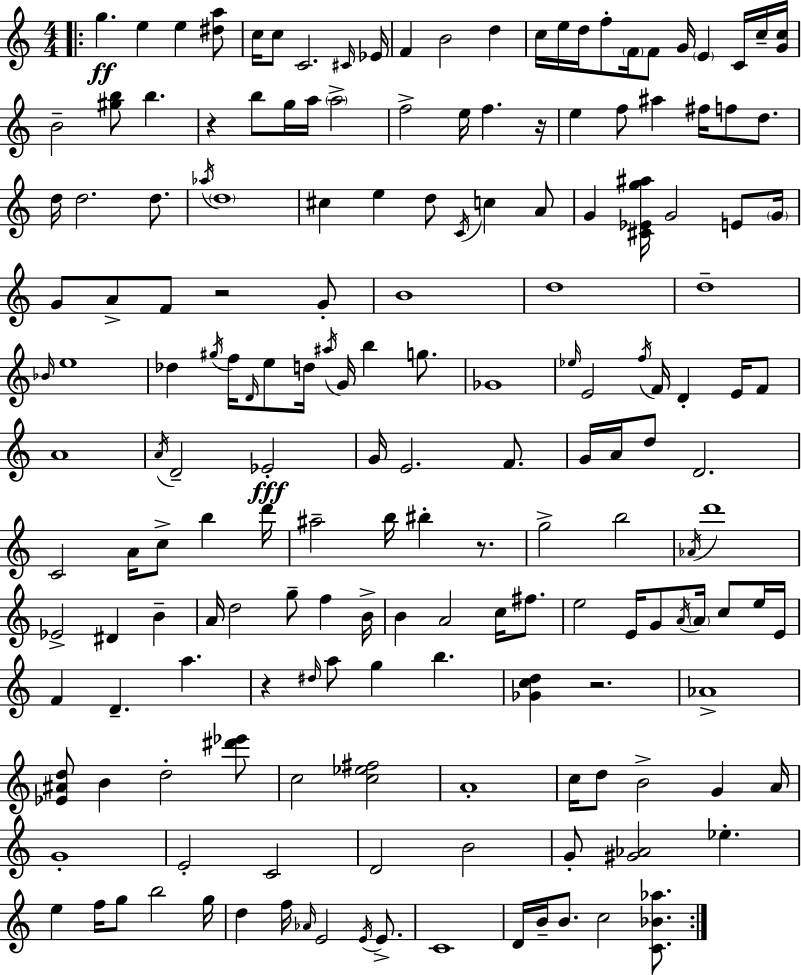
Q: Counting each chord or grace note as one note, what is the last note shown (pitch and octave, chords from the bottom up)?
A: [C4,Bb4,Ab5]